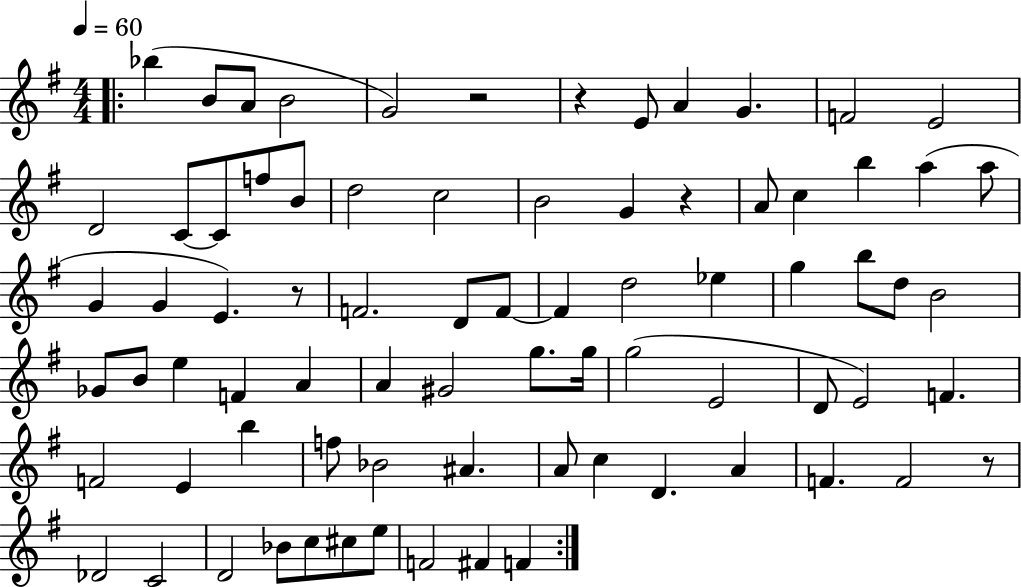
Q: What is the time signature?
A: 4/4